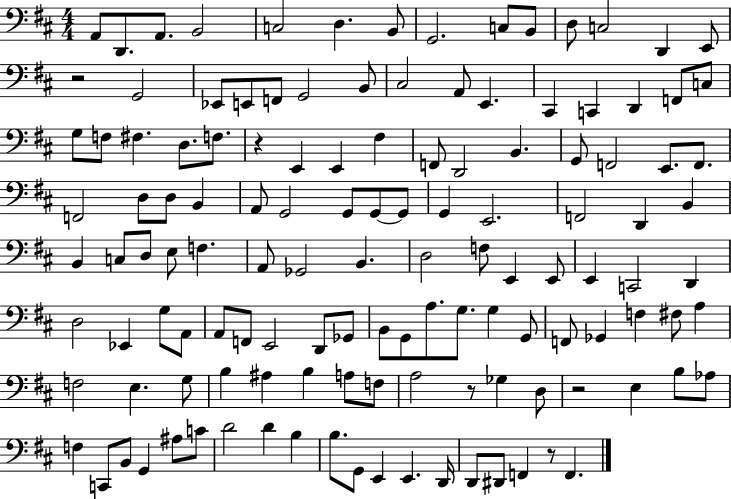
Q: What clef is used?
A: bass